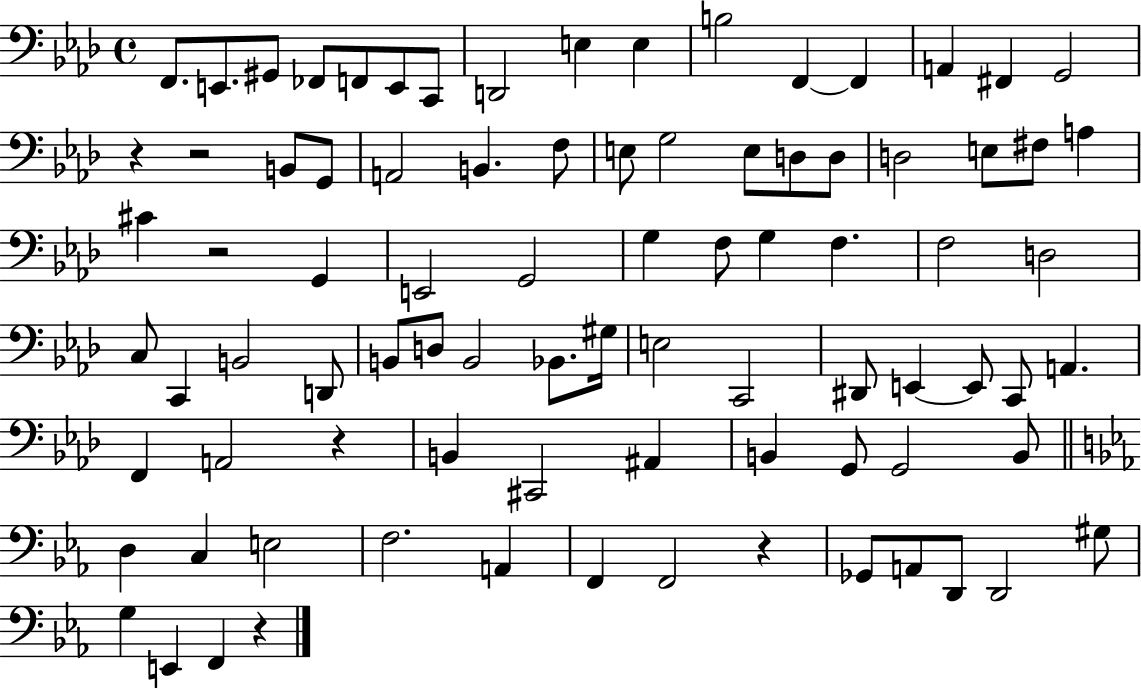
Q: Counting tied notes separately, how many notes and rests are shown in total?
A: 86